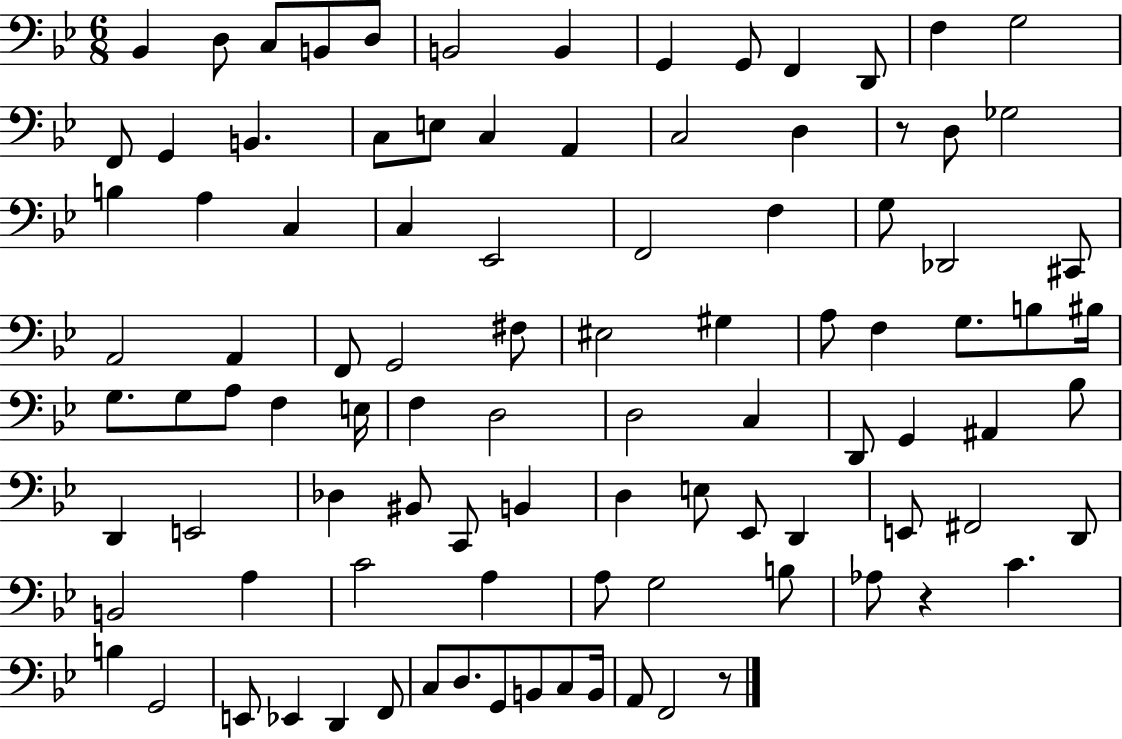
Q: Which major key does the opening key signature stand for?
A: Bb major